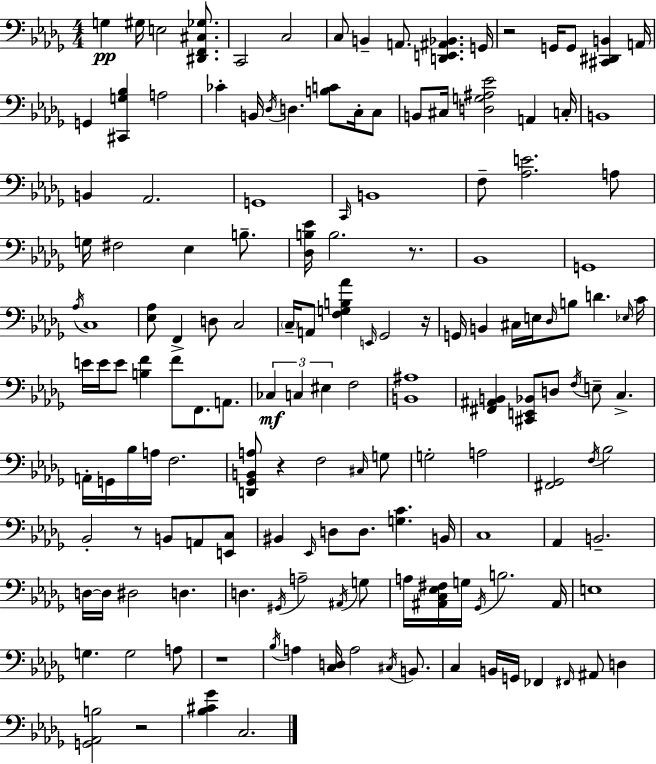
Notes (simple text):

G3/q G#3/s E3/h [D#2,F2,C#3,Gb3]/e. C2/h C3/h C3/e B2/q A2/e. [D2,E2,A#2,Bb2]/q. G2/s R/h G2/s G2/e [C#2,D#2,B2]/q A2/s G2/q [C#2,G3,Bb3]/q A3/h Cb4/q B2/s {Db3/s} D3/q. [B3,C4]/e C3/s C3/e B2/e C#3/s [D3,G3,A#3,Eb4]/h A2/q C3/s B2/w B2/q Ab2/h. G2/w {C2/s} B2/w F3/e [Ab3,E4]/h. A3/e G3/s F#3/h Eb3/q B3/e. [Db3,B3,Eb4]/s B3/h. R/e. Bb2/w G2/w {Ab3/s} C3/w [Eb3,Ab3]/e F2/q D3/e C3/h C3/s A2/e [F3,G3,B3,Ab4]/q {E2/s} Gb2/h R/s G2/s B2/q C#3/s E3/s {Db3/s} B3/e D4/q. {Eb3/s} C4/s E4/s E4/s E4/e [B3,F4]/q F4/e F2/e. A2/e. 3(Cb3/q C3/q E#3/q) F3/h [B2,A#3]/w [F#2,A#2,B2]/q [C#2,E2,Bb2]/e D3/e {F3/s} E3/e C3/q. A2/s G2/s Bb3/s A3/s F3/h. [D2,Gb2,B2,A3]/e R/q F3/h {C#3/s} G3/e G3/h A3/h [F#2,Gb2]/h {F3/s} Bb3/h Bb2/h R/e B2/e A2/e [E2,C3]/e B#2/q {Eb2/s} D3/e D3/e. [G3,C4]/q. B2/s C3/w Ab2/q B2/h. D3/s D3/s D#3/h D3/q. D3/q. {G#2/s} A3/h {A#2/s} G3/e A3/s [A#2,C3,Eb3,F#3]/s G3/s {Gb2/s} B3/h. A#2/s E3/w G3/q. G3/h A3/e R/w {Bb3/s} A3/q [C3,D3]/s A3/h {C#3/s} B2/e. C3/q B2/s G2/s Fb2/q {F#2/s} A#2/e D3/q [G2,Ab2,B3]/h R/h [Bb3,C#4,Gb4]/q C3/h.